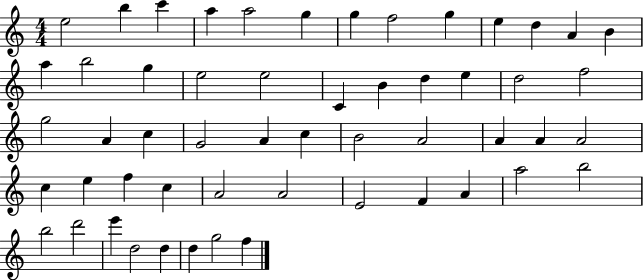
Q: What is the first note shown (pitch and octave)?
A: E5